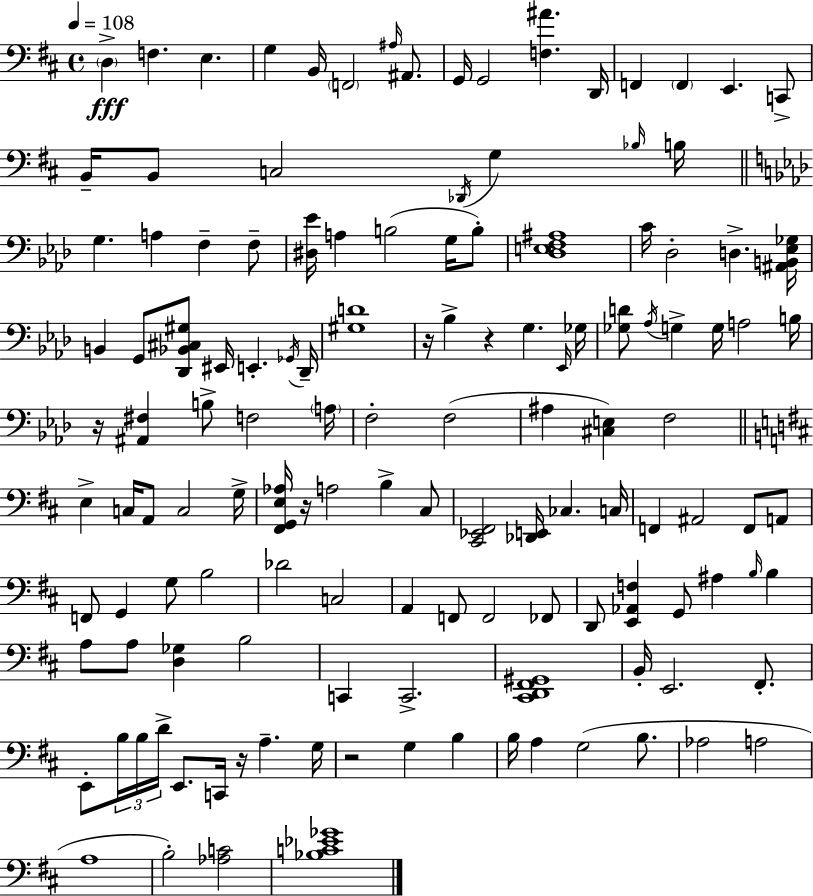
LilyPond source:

{
  \clef bass
  \time 4/4
  \defaultTimeSignature
  \key d \major
  \tempo 4 = 108
  \parenthesize d4->\fff f4. e4. | g4 b,16 \parenthesize f,2 \grace { ais16 } ais,8. | g,16 g,2 <f ais'>4. d,16 | f,4 \parenthesize f,4 e,4. c,8-> | \break b,16-- b,8 c2 \acciaccatura { des,16 } g4 \grace { bes16 } b16 | \bar "||" \break \key aes \major g4. a4 f4-- f8-- | <dis ees'>16 a4 b2( g16 b8-.) | <des e f ais>1 | c'16 des2-. d4.-> <ais, b, ees ges>16 | \break b,4 g,8 <des, bes, cis gis>8 eis,16 e,4.-. \acciaccatura { ges,16 } des,16-- | <gis d'>1 | r16 bes4-> r4 g4. \grace { ees,16 } ges16 | <ges d'>8 \acciaccatura { aes16 } g4-> g16 a2 b16 | \break r16 <ais, fis>4 b8-> f2 \parenthesize a16 | f2-. f2( | ais4 <cis e>4) f2 | \bar "||" \break \key d \major e4-> c16 a,8 c2 g16-> | <fis, g, e aes>16 r16 a2 b4-> cis8 | <cis, ees, fis,>2 <des, e,>16 ces4. c16 | f,4 ais,2 f,8 a,8 | \break f,8 g,4 g8 b2 | des'2 c2 | a,4 f,8 f,2 fes,8 | d,8 <e, aes, f>4 g,8 ais4 \grace { b16 } b4 | \break a8 a8 <d ges>4 b2 | c,4 c,2.-> | <cis, d, fis, gis,>1 | b,16-. e,2. fis,8.-. | \break e,8-. \tuplet 3/2 { b16 b16 d'16-> } e,8. c,16 r16 a4.-- g16 | r2 g4 b4 | b16 a4 g2( b8. | aes2 a2 | \break a1 | b2-.) <aes c'>2 | <bes c' ees' ges'>1 | \bar "|."
}